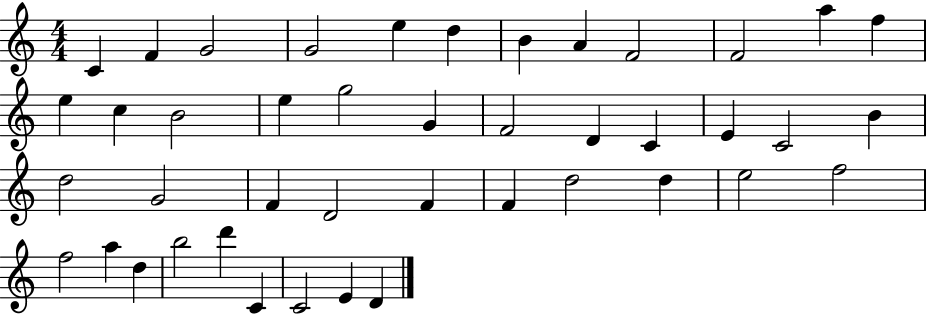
X:1
T:
M:4/4
L:1/8
K:C
C2 F2 G4 | G4 e2 d2 | B2 A2 F4 | F4 a2 f2 |
e2 c2 B4 | e2 g4 G2 | F4 D2 C2 | E2 C4 B2 |
d4 G4 | F2 D4 F2 | F2 d4 d2 | e4 f4 |
f4 a2 d2 | b4 d'2 C2 | C4 E2 D2 |]